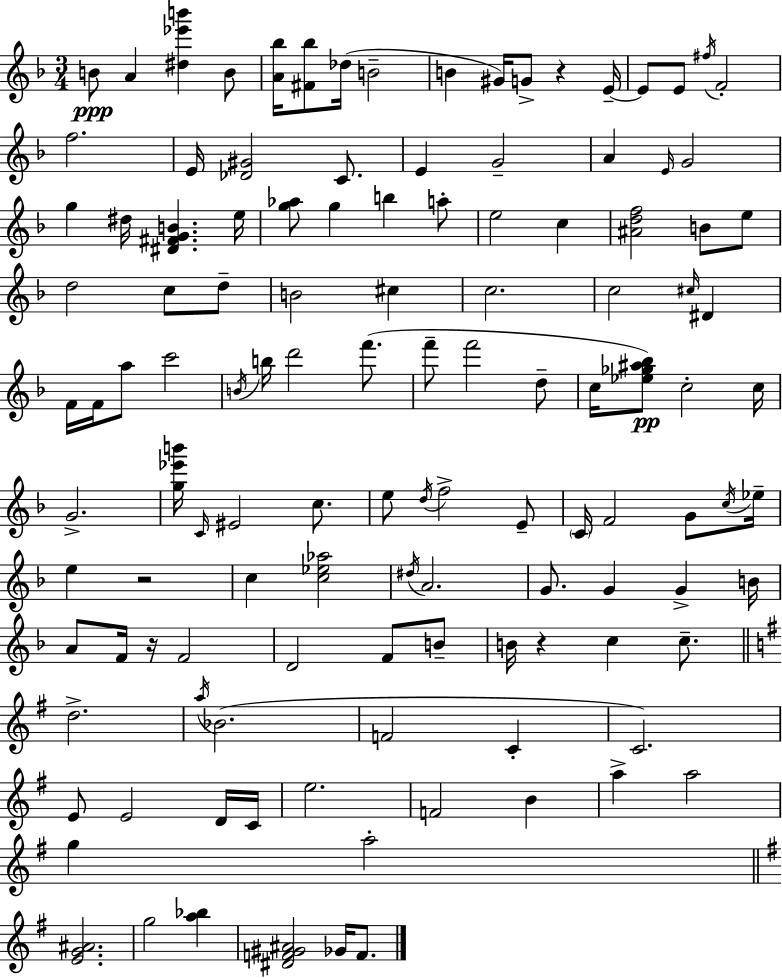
B4/e A4/q [D#5,Eb6,B6]/q B4/e [A4,Bb5]/s [F#4,Bb5]/e Db5/s B4/h B4/q G#4/s G4/e R/q E4/s E4/e E4/e {F#5/s} F4/h F5/h. E4/s [Db4,G#4]/h C4/e. E4/q G4/h A4/q {E4/s} G4/h G5/q D#5/s [D#4,F#4,G4,B4]/q. E5/s [G5,Ab5]/e G5/q B5/q A5/e E5/h C5/q [A#4,D5,F5]/h B4/e E5/e D5/h C5/e D5/e B4/h C#5/q C5/h. C5/h {C#5/s} D#4/q F4/s F4/s A5/e C6/h {B4/s} B5/s D6/h F6/e. F6/e F6/h D5/e C5/s [Eb5,Gb5,A#5,Bb5]/e C5/h C5/s G4/h. [G5,Eb6,B6]/s {C4/s} E#4/h C5/e. E5/e {D5/s} F5/h E4/e C4/s F4/h G4/e {C5/s} Eb5/s E5/q R/h C5/q [C5,Eb5,Ab5]/h {D#5/s} A4/h. G4/e. G4/q G4/q B4/s A4/e F4/s R/s F4/h D4/h F4/e B4/e B4/s R/q C5/q C5/e. D5/h. {A5/s} Bb4/h. F4/h C4/q C4/h. E4/e E4/h D4/s C4/s E5/h. F4/h B4/q A5/q A5/h G5/q A5/h [E4,G4,A#4]/h. G5/h [A5,Bb5]/q [D#4,F4,G#4,A#4]/h Gb4/s F4/e.